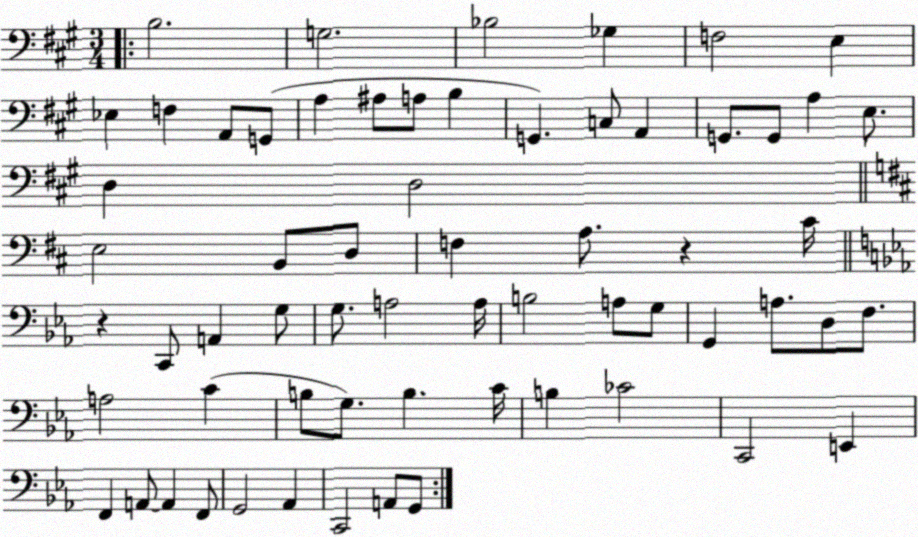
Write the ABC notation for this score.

X:1
T:
M:3/4
L:1/8
K:A clef=bass
|: B,6 | =G,6 | _B,4 _G,2 | =F,4 E,2 |
_E,2 =F,2 A,, (=G,, | A,2 ^A, =A, B,2 | =G,,3) =C, A,,2 | =G,,3/2 =G,, A,2 E,3/2 |
D,2 D,4 ||
K:D clef=bass
E,4 B,, D, | =F,2 A,3/2 z2 C/2 ||
K:Eb clef=bass
z2 C,, =A,,2 G, | G,3/2 =A,4 =A,/2 | =B,4 =A, G, | G,,2 =A,3/2 D, F,3/2 |
=A,4 (C2 | =B, G,3/2) =B,3 C/2 | =B,2 _C4 | C,,4 =E,,2 |
F,,2 =A,,- =A,,2 F,, | G,,4 A,,2 | C,,4 =A,, G,, :|